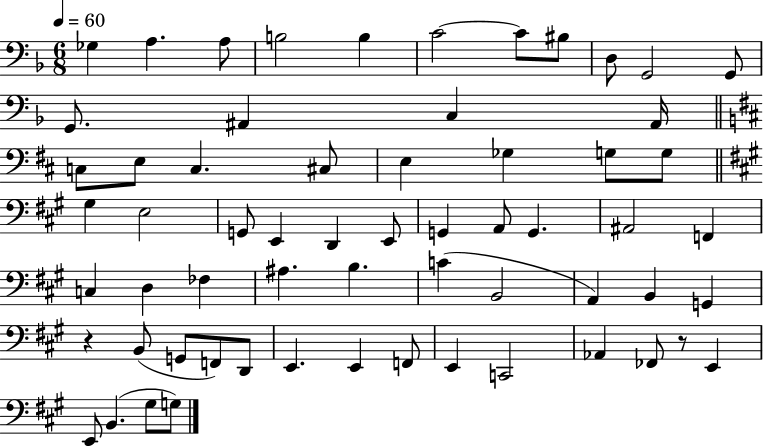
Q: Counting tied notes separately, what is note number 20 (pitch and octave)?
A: E3